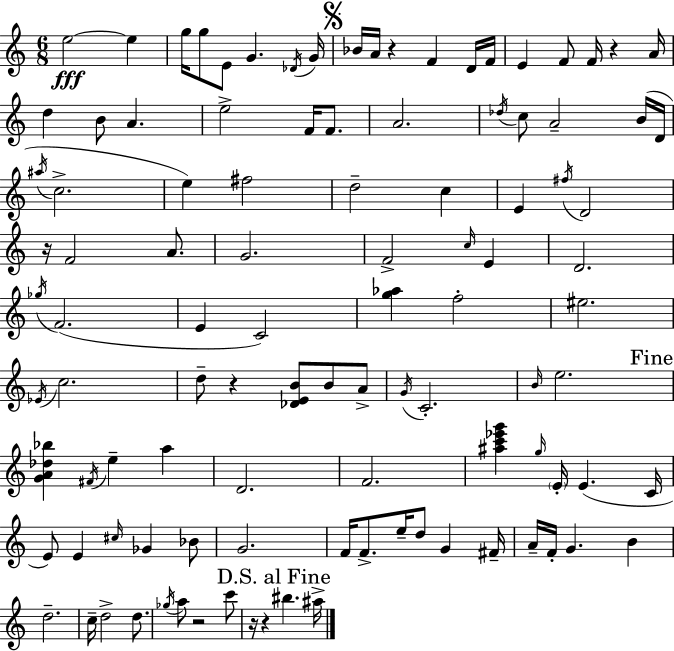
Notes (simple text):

E5/h E5/q G5/s G5/e E4/e G4/q. {Db4/s} G4/s Bb4/s A4/s R/q F4/q D4/s F4/s E4/q F4/e F4/s R/q A4/s D5/q B4/e A4/q. E5/h F4/s F4/e. A4/h. {Db5/s} C5/e A4/h B4/s D4/s {A#5/s} C5/h. E5/q F#5/h D5/h C5/q E4/q {F#5/s} D4/h R/s F4/h A4/e. G4/h. F4/h {C5/s} E4/q D4/h. {Gb5/s} F4/h. E4/q C4/h [G5,Ab5]/q F5/h E#5/h. {Eb4/s} C5/h. D5/e R/q [Db4,E4,B4]/e B4/e A4/e {G4/s} C4/h. {B4/s} E5/h. [G4,A4,Db5,Bb5]/q {F#4/s} E5/q A5/q D4/h. F4/h. [A#5,C6,Eb6,G6]/q {G5/s} E4/s E4/q. C4/s E4/e E4/q {C#5/s} Gb4/q Bb4/e G4/h. F4/s F4/e. E5/s D5/e G4/q F#4/s A4/s F4/s G4/q. B4/q D5/h. C5/s D5/h D5/e. {Gb5/s} A5/e R/h C6/e R/s R/q B#5/q. A#5/s